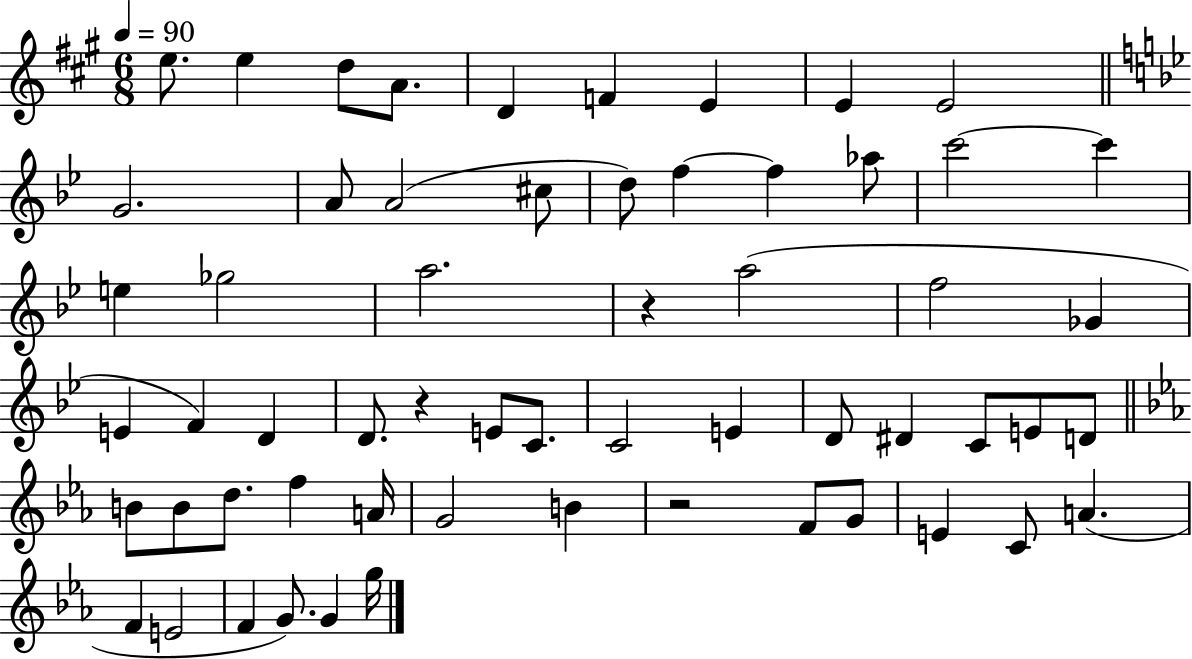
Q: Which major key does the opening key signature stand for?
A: A major